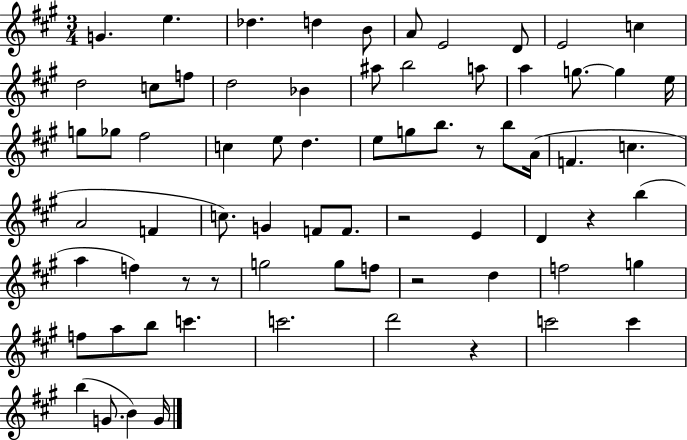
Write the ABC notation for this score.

X:1
T:
M:3/4
L:1/8
K:A
=G3 e3 | _d3 =d2 B | A E4 D | E4 =c2 |
d4 =c =f | d4 _B2 | ^a b4 =a | a2 =g3/2- =g2 e/2 |
=g _g f4 | =c2 e d3 | e =g b3/2 z b (A/2 | =F3 =c3 |
A4 =F2 | =c3/2) =G2 =F =F3/2 | z4 E2 | D2 z2 (b2 |
a2 =f2) z z | =g4 =g =f | z4 d2 | =f4 =g2 |
=f a b =c'3 | =c'6 | d'4 z2 | =c'4 =c'2 |
(b2 =G3/2 B2) =G/2 |]